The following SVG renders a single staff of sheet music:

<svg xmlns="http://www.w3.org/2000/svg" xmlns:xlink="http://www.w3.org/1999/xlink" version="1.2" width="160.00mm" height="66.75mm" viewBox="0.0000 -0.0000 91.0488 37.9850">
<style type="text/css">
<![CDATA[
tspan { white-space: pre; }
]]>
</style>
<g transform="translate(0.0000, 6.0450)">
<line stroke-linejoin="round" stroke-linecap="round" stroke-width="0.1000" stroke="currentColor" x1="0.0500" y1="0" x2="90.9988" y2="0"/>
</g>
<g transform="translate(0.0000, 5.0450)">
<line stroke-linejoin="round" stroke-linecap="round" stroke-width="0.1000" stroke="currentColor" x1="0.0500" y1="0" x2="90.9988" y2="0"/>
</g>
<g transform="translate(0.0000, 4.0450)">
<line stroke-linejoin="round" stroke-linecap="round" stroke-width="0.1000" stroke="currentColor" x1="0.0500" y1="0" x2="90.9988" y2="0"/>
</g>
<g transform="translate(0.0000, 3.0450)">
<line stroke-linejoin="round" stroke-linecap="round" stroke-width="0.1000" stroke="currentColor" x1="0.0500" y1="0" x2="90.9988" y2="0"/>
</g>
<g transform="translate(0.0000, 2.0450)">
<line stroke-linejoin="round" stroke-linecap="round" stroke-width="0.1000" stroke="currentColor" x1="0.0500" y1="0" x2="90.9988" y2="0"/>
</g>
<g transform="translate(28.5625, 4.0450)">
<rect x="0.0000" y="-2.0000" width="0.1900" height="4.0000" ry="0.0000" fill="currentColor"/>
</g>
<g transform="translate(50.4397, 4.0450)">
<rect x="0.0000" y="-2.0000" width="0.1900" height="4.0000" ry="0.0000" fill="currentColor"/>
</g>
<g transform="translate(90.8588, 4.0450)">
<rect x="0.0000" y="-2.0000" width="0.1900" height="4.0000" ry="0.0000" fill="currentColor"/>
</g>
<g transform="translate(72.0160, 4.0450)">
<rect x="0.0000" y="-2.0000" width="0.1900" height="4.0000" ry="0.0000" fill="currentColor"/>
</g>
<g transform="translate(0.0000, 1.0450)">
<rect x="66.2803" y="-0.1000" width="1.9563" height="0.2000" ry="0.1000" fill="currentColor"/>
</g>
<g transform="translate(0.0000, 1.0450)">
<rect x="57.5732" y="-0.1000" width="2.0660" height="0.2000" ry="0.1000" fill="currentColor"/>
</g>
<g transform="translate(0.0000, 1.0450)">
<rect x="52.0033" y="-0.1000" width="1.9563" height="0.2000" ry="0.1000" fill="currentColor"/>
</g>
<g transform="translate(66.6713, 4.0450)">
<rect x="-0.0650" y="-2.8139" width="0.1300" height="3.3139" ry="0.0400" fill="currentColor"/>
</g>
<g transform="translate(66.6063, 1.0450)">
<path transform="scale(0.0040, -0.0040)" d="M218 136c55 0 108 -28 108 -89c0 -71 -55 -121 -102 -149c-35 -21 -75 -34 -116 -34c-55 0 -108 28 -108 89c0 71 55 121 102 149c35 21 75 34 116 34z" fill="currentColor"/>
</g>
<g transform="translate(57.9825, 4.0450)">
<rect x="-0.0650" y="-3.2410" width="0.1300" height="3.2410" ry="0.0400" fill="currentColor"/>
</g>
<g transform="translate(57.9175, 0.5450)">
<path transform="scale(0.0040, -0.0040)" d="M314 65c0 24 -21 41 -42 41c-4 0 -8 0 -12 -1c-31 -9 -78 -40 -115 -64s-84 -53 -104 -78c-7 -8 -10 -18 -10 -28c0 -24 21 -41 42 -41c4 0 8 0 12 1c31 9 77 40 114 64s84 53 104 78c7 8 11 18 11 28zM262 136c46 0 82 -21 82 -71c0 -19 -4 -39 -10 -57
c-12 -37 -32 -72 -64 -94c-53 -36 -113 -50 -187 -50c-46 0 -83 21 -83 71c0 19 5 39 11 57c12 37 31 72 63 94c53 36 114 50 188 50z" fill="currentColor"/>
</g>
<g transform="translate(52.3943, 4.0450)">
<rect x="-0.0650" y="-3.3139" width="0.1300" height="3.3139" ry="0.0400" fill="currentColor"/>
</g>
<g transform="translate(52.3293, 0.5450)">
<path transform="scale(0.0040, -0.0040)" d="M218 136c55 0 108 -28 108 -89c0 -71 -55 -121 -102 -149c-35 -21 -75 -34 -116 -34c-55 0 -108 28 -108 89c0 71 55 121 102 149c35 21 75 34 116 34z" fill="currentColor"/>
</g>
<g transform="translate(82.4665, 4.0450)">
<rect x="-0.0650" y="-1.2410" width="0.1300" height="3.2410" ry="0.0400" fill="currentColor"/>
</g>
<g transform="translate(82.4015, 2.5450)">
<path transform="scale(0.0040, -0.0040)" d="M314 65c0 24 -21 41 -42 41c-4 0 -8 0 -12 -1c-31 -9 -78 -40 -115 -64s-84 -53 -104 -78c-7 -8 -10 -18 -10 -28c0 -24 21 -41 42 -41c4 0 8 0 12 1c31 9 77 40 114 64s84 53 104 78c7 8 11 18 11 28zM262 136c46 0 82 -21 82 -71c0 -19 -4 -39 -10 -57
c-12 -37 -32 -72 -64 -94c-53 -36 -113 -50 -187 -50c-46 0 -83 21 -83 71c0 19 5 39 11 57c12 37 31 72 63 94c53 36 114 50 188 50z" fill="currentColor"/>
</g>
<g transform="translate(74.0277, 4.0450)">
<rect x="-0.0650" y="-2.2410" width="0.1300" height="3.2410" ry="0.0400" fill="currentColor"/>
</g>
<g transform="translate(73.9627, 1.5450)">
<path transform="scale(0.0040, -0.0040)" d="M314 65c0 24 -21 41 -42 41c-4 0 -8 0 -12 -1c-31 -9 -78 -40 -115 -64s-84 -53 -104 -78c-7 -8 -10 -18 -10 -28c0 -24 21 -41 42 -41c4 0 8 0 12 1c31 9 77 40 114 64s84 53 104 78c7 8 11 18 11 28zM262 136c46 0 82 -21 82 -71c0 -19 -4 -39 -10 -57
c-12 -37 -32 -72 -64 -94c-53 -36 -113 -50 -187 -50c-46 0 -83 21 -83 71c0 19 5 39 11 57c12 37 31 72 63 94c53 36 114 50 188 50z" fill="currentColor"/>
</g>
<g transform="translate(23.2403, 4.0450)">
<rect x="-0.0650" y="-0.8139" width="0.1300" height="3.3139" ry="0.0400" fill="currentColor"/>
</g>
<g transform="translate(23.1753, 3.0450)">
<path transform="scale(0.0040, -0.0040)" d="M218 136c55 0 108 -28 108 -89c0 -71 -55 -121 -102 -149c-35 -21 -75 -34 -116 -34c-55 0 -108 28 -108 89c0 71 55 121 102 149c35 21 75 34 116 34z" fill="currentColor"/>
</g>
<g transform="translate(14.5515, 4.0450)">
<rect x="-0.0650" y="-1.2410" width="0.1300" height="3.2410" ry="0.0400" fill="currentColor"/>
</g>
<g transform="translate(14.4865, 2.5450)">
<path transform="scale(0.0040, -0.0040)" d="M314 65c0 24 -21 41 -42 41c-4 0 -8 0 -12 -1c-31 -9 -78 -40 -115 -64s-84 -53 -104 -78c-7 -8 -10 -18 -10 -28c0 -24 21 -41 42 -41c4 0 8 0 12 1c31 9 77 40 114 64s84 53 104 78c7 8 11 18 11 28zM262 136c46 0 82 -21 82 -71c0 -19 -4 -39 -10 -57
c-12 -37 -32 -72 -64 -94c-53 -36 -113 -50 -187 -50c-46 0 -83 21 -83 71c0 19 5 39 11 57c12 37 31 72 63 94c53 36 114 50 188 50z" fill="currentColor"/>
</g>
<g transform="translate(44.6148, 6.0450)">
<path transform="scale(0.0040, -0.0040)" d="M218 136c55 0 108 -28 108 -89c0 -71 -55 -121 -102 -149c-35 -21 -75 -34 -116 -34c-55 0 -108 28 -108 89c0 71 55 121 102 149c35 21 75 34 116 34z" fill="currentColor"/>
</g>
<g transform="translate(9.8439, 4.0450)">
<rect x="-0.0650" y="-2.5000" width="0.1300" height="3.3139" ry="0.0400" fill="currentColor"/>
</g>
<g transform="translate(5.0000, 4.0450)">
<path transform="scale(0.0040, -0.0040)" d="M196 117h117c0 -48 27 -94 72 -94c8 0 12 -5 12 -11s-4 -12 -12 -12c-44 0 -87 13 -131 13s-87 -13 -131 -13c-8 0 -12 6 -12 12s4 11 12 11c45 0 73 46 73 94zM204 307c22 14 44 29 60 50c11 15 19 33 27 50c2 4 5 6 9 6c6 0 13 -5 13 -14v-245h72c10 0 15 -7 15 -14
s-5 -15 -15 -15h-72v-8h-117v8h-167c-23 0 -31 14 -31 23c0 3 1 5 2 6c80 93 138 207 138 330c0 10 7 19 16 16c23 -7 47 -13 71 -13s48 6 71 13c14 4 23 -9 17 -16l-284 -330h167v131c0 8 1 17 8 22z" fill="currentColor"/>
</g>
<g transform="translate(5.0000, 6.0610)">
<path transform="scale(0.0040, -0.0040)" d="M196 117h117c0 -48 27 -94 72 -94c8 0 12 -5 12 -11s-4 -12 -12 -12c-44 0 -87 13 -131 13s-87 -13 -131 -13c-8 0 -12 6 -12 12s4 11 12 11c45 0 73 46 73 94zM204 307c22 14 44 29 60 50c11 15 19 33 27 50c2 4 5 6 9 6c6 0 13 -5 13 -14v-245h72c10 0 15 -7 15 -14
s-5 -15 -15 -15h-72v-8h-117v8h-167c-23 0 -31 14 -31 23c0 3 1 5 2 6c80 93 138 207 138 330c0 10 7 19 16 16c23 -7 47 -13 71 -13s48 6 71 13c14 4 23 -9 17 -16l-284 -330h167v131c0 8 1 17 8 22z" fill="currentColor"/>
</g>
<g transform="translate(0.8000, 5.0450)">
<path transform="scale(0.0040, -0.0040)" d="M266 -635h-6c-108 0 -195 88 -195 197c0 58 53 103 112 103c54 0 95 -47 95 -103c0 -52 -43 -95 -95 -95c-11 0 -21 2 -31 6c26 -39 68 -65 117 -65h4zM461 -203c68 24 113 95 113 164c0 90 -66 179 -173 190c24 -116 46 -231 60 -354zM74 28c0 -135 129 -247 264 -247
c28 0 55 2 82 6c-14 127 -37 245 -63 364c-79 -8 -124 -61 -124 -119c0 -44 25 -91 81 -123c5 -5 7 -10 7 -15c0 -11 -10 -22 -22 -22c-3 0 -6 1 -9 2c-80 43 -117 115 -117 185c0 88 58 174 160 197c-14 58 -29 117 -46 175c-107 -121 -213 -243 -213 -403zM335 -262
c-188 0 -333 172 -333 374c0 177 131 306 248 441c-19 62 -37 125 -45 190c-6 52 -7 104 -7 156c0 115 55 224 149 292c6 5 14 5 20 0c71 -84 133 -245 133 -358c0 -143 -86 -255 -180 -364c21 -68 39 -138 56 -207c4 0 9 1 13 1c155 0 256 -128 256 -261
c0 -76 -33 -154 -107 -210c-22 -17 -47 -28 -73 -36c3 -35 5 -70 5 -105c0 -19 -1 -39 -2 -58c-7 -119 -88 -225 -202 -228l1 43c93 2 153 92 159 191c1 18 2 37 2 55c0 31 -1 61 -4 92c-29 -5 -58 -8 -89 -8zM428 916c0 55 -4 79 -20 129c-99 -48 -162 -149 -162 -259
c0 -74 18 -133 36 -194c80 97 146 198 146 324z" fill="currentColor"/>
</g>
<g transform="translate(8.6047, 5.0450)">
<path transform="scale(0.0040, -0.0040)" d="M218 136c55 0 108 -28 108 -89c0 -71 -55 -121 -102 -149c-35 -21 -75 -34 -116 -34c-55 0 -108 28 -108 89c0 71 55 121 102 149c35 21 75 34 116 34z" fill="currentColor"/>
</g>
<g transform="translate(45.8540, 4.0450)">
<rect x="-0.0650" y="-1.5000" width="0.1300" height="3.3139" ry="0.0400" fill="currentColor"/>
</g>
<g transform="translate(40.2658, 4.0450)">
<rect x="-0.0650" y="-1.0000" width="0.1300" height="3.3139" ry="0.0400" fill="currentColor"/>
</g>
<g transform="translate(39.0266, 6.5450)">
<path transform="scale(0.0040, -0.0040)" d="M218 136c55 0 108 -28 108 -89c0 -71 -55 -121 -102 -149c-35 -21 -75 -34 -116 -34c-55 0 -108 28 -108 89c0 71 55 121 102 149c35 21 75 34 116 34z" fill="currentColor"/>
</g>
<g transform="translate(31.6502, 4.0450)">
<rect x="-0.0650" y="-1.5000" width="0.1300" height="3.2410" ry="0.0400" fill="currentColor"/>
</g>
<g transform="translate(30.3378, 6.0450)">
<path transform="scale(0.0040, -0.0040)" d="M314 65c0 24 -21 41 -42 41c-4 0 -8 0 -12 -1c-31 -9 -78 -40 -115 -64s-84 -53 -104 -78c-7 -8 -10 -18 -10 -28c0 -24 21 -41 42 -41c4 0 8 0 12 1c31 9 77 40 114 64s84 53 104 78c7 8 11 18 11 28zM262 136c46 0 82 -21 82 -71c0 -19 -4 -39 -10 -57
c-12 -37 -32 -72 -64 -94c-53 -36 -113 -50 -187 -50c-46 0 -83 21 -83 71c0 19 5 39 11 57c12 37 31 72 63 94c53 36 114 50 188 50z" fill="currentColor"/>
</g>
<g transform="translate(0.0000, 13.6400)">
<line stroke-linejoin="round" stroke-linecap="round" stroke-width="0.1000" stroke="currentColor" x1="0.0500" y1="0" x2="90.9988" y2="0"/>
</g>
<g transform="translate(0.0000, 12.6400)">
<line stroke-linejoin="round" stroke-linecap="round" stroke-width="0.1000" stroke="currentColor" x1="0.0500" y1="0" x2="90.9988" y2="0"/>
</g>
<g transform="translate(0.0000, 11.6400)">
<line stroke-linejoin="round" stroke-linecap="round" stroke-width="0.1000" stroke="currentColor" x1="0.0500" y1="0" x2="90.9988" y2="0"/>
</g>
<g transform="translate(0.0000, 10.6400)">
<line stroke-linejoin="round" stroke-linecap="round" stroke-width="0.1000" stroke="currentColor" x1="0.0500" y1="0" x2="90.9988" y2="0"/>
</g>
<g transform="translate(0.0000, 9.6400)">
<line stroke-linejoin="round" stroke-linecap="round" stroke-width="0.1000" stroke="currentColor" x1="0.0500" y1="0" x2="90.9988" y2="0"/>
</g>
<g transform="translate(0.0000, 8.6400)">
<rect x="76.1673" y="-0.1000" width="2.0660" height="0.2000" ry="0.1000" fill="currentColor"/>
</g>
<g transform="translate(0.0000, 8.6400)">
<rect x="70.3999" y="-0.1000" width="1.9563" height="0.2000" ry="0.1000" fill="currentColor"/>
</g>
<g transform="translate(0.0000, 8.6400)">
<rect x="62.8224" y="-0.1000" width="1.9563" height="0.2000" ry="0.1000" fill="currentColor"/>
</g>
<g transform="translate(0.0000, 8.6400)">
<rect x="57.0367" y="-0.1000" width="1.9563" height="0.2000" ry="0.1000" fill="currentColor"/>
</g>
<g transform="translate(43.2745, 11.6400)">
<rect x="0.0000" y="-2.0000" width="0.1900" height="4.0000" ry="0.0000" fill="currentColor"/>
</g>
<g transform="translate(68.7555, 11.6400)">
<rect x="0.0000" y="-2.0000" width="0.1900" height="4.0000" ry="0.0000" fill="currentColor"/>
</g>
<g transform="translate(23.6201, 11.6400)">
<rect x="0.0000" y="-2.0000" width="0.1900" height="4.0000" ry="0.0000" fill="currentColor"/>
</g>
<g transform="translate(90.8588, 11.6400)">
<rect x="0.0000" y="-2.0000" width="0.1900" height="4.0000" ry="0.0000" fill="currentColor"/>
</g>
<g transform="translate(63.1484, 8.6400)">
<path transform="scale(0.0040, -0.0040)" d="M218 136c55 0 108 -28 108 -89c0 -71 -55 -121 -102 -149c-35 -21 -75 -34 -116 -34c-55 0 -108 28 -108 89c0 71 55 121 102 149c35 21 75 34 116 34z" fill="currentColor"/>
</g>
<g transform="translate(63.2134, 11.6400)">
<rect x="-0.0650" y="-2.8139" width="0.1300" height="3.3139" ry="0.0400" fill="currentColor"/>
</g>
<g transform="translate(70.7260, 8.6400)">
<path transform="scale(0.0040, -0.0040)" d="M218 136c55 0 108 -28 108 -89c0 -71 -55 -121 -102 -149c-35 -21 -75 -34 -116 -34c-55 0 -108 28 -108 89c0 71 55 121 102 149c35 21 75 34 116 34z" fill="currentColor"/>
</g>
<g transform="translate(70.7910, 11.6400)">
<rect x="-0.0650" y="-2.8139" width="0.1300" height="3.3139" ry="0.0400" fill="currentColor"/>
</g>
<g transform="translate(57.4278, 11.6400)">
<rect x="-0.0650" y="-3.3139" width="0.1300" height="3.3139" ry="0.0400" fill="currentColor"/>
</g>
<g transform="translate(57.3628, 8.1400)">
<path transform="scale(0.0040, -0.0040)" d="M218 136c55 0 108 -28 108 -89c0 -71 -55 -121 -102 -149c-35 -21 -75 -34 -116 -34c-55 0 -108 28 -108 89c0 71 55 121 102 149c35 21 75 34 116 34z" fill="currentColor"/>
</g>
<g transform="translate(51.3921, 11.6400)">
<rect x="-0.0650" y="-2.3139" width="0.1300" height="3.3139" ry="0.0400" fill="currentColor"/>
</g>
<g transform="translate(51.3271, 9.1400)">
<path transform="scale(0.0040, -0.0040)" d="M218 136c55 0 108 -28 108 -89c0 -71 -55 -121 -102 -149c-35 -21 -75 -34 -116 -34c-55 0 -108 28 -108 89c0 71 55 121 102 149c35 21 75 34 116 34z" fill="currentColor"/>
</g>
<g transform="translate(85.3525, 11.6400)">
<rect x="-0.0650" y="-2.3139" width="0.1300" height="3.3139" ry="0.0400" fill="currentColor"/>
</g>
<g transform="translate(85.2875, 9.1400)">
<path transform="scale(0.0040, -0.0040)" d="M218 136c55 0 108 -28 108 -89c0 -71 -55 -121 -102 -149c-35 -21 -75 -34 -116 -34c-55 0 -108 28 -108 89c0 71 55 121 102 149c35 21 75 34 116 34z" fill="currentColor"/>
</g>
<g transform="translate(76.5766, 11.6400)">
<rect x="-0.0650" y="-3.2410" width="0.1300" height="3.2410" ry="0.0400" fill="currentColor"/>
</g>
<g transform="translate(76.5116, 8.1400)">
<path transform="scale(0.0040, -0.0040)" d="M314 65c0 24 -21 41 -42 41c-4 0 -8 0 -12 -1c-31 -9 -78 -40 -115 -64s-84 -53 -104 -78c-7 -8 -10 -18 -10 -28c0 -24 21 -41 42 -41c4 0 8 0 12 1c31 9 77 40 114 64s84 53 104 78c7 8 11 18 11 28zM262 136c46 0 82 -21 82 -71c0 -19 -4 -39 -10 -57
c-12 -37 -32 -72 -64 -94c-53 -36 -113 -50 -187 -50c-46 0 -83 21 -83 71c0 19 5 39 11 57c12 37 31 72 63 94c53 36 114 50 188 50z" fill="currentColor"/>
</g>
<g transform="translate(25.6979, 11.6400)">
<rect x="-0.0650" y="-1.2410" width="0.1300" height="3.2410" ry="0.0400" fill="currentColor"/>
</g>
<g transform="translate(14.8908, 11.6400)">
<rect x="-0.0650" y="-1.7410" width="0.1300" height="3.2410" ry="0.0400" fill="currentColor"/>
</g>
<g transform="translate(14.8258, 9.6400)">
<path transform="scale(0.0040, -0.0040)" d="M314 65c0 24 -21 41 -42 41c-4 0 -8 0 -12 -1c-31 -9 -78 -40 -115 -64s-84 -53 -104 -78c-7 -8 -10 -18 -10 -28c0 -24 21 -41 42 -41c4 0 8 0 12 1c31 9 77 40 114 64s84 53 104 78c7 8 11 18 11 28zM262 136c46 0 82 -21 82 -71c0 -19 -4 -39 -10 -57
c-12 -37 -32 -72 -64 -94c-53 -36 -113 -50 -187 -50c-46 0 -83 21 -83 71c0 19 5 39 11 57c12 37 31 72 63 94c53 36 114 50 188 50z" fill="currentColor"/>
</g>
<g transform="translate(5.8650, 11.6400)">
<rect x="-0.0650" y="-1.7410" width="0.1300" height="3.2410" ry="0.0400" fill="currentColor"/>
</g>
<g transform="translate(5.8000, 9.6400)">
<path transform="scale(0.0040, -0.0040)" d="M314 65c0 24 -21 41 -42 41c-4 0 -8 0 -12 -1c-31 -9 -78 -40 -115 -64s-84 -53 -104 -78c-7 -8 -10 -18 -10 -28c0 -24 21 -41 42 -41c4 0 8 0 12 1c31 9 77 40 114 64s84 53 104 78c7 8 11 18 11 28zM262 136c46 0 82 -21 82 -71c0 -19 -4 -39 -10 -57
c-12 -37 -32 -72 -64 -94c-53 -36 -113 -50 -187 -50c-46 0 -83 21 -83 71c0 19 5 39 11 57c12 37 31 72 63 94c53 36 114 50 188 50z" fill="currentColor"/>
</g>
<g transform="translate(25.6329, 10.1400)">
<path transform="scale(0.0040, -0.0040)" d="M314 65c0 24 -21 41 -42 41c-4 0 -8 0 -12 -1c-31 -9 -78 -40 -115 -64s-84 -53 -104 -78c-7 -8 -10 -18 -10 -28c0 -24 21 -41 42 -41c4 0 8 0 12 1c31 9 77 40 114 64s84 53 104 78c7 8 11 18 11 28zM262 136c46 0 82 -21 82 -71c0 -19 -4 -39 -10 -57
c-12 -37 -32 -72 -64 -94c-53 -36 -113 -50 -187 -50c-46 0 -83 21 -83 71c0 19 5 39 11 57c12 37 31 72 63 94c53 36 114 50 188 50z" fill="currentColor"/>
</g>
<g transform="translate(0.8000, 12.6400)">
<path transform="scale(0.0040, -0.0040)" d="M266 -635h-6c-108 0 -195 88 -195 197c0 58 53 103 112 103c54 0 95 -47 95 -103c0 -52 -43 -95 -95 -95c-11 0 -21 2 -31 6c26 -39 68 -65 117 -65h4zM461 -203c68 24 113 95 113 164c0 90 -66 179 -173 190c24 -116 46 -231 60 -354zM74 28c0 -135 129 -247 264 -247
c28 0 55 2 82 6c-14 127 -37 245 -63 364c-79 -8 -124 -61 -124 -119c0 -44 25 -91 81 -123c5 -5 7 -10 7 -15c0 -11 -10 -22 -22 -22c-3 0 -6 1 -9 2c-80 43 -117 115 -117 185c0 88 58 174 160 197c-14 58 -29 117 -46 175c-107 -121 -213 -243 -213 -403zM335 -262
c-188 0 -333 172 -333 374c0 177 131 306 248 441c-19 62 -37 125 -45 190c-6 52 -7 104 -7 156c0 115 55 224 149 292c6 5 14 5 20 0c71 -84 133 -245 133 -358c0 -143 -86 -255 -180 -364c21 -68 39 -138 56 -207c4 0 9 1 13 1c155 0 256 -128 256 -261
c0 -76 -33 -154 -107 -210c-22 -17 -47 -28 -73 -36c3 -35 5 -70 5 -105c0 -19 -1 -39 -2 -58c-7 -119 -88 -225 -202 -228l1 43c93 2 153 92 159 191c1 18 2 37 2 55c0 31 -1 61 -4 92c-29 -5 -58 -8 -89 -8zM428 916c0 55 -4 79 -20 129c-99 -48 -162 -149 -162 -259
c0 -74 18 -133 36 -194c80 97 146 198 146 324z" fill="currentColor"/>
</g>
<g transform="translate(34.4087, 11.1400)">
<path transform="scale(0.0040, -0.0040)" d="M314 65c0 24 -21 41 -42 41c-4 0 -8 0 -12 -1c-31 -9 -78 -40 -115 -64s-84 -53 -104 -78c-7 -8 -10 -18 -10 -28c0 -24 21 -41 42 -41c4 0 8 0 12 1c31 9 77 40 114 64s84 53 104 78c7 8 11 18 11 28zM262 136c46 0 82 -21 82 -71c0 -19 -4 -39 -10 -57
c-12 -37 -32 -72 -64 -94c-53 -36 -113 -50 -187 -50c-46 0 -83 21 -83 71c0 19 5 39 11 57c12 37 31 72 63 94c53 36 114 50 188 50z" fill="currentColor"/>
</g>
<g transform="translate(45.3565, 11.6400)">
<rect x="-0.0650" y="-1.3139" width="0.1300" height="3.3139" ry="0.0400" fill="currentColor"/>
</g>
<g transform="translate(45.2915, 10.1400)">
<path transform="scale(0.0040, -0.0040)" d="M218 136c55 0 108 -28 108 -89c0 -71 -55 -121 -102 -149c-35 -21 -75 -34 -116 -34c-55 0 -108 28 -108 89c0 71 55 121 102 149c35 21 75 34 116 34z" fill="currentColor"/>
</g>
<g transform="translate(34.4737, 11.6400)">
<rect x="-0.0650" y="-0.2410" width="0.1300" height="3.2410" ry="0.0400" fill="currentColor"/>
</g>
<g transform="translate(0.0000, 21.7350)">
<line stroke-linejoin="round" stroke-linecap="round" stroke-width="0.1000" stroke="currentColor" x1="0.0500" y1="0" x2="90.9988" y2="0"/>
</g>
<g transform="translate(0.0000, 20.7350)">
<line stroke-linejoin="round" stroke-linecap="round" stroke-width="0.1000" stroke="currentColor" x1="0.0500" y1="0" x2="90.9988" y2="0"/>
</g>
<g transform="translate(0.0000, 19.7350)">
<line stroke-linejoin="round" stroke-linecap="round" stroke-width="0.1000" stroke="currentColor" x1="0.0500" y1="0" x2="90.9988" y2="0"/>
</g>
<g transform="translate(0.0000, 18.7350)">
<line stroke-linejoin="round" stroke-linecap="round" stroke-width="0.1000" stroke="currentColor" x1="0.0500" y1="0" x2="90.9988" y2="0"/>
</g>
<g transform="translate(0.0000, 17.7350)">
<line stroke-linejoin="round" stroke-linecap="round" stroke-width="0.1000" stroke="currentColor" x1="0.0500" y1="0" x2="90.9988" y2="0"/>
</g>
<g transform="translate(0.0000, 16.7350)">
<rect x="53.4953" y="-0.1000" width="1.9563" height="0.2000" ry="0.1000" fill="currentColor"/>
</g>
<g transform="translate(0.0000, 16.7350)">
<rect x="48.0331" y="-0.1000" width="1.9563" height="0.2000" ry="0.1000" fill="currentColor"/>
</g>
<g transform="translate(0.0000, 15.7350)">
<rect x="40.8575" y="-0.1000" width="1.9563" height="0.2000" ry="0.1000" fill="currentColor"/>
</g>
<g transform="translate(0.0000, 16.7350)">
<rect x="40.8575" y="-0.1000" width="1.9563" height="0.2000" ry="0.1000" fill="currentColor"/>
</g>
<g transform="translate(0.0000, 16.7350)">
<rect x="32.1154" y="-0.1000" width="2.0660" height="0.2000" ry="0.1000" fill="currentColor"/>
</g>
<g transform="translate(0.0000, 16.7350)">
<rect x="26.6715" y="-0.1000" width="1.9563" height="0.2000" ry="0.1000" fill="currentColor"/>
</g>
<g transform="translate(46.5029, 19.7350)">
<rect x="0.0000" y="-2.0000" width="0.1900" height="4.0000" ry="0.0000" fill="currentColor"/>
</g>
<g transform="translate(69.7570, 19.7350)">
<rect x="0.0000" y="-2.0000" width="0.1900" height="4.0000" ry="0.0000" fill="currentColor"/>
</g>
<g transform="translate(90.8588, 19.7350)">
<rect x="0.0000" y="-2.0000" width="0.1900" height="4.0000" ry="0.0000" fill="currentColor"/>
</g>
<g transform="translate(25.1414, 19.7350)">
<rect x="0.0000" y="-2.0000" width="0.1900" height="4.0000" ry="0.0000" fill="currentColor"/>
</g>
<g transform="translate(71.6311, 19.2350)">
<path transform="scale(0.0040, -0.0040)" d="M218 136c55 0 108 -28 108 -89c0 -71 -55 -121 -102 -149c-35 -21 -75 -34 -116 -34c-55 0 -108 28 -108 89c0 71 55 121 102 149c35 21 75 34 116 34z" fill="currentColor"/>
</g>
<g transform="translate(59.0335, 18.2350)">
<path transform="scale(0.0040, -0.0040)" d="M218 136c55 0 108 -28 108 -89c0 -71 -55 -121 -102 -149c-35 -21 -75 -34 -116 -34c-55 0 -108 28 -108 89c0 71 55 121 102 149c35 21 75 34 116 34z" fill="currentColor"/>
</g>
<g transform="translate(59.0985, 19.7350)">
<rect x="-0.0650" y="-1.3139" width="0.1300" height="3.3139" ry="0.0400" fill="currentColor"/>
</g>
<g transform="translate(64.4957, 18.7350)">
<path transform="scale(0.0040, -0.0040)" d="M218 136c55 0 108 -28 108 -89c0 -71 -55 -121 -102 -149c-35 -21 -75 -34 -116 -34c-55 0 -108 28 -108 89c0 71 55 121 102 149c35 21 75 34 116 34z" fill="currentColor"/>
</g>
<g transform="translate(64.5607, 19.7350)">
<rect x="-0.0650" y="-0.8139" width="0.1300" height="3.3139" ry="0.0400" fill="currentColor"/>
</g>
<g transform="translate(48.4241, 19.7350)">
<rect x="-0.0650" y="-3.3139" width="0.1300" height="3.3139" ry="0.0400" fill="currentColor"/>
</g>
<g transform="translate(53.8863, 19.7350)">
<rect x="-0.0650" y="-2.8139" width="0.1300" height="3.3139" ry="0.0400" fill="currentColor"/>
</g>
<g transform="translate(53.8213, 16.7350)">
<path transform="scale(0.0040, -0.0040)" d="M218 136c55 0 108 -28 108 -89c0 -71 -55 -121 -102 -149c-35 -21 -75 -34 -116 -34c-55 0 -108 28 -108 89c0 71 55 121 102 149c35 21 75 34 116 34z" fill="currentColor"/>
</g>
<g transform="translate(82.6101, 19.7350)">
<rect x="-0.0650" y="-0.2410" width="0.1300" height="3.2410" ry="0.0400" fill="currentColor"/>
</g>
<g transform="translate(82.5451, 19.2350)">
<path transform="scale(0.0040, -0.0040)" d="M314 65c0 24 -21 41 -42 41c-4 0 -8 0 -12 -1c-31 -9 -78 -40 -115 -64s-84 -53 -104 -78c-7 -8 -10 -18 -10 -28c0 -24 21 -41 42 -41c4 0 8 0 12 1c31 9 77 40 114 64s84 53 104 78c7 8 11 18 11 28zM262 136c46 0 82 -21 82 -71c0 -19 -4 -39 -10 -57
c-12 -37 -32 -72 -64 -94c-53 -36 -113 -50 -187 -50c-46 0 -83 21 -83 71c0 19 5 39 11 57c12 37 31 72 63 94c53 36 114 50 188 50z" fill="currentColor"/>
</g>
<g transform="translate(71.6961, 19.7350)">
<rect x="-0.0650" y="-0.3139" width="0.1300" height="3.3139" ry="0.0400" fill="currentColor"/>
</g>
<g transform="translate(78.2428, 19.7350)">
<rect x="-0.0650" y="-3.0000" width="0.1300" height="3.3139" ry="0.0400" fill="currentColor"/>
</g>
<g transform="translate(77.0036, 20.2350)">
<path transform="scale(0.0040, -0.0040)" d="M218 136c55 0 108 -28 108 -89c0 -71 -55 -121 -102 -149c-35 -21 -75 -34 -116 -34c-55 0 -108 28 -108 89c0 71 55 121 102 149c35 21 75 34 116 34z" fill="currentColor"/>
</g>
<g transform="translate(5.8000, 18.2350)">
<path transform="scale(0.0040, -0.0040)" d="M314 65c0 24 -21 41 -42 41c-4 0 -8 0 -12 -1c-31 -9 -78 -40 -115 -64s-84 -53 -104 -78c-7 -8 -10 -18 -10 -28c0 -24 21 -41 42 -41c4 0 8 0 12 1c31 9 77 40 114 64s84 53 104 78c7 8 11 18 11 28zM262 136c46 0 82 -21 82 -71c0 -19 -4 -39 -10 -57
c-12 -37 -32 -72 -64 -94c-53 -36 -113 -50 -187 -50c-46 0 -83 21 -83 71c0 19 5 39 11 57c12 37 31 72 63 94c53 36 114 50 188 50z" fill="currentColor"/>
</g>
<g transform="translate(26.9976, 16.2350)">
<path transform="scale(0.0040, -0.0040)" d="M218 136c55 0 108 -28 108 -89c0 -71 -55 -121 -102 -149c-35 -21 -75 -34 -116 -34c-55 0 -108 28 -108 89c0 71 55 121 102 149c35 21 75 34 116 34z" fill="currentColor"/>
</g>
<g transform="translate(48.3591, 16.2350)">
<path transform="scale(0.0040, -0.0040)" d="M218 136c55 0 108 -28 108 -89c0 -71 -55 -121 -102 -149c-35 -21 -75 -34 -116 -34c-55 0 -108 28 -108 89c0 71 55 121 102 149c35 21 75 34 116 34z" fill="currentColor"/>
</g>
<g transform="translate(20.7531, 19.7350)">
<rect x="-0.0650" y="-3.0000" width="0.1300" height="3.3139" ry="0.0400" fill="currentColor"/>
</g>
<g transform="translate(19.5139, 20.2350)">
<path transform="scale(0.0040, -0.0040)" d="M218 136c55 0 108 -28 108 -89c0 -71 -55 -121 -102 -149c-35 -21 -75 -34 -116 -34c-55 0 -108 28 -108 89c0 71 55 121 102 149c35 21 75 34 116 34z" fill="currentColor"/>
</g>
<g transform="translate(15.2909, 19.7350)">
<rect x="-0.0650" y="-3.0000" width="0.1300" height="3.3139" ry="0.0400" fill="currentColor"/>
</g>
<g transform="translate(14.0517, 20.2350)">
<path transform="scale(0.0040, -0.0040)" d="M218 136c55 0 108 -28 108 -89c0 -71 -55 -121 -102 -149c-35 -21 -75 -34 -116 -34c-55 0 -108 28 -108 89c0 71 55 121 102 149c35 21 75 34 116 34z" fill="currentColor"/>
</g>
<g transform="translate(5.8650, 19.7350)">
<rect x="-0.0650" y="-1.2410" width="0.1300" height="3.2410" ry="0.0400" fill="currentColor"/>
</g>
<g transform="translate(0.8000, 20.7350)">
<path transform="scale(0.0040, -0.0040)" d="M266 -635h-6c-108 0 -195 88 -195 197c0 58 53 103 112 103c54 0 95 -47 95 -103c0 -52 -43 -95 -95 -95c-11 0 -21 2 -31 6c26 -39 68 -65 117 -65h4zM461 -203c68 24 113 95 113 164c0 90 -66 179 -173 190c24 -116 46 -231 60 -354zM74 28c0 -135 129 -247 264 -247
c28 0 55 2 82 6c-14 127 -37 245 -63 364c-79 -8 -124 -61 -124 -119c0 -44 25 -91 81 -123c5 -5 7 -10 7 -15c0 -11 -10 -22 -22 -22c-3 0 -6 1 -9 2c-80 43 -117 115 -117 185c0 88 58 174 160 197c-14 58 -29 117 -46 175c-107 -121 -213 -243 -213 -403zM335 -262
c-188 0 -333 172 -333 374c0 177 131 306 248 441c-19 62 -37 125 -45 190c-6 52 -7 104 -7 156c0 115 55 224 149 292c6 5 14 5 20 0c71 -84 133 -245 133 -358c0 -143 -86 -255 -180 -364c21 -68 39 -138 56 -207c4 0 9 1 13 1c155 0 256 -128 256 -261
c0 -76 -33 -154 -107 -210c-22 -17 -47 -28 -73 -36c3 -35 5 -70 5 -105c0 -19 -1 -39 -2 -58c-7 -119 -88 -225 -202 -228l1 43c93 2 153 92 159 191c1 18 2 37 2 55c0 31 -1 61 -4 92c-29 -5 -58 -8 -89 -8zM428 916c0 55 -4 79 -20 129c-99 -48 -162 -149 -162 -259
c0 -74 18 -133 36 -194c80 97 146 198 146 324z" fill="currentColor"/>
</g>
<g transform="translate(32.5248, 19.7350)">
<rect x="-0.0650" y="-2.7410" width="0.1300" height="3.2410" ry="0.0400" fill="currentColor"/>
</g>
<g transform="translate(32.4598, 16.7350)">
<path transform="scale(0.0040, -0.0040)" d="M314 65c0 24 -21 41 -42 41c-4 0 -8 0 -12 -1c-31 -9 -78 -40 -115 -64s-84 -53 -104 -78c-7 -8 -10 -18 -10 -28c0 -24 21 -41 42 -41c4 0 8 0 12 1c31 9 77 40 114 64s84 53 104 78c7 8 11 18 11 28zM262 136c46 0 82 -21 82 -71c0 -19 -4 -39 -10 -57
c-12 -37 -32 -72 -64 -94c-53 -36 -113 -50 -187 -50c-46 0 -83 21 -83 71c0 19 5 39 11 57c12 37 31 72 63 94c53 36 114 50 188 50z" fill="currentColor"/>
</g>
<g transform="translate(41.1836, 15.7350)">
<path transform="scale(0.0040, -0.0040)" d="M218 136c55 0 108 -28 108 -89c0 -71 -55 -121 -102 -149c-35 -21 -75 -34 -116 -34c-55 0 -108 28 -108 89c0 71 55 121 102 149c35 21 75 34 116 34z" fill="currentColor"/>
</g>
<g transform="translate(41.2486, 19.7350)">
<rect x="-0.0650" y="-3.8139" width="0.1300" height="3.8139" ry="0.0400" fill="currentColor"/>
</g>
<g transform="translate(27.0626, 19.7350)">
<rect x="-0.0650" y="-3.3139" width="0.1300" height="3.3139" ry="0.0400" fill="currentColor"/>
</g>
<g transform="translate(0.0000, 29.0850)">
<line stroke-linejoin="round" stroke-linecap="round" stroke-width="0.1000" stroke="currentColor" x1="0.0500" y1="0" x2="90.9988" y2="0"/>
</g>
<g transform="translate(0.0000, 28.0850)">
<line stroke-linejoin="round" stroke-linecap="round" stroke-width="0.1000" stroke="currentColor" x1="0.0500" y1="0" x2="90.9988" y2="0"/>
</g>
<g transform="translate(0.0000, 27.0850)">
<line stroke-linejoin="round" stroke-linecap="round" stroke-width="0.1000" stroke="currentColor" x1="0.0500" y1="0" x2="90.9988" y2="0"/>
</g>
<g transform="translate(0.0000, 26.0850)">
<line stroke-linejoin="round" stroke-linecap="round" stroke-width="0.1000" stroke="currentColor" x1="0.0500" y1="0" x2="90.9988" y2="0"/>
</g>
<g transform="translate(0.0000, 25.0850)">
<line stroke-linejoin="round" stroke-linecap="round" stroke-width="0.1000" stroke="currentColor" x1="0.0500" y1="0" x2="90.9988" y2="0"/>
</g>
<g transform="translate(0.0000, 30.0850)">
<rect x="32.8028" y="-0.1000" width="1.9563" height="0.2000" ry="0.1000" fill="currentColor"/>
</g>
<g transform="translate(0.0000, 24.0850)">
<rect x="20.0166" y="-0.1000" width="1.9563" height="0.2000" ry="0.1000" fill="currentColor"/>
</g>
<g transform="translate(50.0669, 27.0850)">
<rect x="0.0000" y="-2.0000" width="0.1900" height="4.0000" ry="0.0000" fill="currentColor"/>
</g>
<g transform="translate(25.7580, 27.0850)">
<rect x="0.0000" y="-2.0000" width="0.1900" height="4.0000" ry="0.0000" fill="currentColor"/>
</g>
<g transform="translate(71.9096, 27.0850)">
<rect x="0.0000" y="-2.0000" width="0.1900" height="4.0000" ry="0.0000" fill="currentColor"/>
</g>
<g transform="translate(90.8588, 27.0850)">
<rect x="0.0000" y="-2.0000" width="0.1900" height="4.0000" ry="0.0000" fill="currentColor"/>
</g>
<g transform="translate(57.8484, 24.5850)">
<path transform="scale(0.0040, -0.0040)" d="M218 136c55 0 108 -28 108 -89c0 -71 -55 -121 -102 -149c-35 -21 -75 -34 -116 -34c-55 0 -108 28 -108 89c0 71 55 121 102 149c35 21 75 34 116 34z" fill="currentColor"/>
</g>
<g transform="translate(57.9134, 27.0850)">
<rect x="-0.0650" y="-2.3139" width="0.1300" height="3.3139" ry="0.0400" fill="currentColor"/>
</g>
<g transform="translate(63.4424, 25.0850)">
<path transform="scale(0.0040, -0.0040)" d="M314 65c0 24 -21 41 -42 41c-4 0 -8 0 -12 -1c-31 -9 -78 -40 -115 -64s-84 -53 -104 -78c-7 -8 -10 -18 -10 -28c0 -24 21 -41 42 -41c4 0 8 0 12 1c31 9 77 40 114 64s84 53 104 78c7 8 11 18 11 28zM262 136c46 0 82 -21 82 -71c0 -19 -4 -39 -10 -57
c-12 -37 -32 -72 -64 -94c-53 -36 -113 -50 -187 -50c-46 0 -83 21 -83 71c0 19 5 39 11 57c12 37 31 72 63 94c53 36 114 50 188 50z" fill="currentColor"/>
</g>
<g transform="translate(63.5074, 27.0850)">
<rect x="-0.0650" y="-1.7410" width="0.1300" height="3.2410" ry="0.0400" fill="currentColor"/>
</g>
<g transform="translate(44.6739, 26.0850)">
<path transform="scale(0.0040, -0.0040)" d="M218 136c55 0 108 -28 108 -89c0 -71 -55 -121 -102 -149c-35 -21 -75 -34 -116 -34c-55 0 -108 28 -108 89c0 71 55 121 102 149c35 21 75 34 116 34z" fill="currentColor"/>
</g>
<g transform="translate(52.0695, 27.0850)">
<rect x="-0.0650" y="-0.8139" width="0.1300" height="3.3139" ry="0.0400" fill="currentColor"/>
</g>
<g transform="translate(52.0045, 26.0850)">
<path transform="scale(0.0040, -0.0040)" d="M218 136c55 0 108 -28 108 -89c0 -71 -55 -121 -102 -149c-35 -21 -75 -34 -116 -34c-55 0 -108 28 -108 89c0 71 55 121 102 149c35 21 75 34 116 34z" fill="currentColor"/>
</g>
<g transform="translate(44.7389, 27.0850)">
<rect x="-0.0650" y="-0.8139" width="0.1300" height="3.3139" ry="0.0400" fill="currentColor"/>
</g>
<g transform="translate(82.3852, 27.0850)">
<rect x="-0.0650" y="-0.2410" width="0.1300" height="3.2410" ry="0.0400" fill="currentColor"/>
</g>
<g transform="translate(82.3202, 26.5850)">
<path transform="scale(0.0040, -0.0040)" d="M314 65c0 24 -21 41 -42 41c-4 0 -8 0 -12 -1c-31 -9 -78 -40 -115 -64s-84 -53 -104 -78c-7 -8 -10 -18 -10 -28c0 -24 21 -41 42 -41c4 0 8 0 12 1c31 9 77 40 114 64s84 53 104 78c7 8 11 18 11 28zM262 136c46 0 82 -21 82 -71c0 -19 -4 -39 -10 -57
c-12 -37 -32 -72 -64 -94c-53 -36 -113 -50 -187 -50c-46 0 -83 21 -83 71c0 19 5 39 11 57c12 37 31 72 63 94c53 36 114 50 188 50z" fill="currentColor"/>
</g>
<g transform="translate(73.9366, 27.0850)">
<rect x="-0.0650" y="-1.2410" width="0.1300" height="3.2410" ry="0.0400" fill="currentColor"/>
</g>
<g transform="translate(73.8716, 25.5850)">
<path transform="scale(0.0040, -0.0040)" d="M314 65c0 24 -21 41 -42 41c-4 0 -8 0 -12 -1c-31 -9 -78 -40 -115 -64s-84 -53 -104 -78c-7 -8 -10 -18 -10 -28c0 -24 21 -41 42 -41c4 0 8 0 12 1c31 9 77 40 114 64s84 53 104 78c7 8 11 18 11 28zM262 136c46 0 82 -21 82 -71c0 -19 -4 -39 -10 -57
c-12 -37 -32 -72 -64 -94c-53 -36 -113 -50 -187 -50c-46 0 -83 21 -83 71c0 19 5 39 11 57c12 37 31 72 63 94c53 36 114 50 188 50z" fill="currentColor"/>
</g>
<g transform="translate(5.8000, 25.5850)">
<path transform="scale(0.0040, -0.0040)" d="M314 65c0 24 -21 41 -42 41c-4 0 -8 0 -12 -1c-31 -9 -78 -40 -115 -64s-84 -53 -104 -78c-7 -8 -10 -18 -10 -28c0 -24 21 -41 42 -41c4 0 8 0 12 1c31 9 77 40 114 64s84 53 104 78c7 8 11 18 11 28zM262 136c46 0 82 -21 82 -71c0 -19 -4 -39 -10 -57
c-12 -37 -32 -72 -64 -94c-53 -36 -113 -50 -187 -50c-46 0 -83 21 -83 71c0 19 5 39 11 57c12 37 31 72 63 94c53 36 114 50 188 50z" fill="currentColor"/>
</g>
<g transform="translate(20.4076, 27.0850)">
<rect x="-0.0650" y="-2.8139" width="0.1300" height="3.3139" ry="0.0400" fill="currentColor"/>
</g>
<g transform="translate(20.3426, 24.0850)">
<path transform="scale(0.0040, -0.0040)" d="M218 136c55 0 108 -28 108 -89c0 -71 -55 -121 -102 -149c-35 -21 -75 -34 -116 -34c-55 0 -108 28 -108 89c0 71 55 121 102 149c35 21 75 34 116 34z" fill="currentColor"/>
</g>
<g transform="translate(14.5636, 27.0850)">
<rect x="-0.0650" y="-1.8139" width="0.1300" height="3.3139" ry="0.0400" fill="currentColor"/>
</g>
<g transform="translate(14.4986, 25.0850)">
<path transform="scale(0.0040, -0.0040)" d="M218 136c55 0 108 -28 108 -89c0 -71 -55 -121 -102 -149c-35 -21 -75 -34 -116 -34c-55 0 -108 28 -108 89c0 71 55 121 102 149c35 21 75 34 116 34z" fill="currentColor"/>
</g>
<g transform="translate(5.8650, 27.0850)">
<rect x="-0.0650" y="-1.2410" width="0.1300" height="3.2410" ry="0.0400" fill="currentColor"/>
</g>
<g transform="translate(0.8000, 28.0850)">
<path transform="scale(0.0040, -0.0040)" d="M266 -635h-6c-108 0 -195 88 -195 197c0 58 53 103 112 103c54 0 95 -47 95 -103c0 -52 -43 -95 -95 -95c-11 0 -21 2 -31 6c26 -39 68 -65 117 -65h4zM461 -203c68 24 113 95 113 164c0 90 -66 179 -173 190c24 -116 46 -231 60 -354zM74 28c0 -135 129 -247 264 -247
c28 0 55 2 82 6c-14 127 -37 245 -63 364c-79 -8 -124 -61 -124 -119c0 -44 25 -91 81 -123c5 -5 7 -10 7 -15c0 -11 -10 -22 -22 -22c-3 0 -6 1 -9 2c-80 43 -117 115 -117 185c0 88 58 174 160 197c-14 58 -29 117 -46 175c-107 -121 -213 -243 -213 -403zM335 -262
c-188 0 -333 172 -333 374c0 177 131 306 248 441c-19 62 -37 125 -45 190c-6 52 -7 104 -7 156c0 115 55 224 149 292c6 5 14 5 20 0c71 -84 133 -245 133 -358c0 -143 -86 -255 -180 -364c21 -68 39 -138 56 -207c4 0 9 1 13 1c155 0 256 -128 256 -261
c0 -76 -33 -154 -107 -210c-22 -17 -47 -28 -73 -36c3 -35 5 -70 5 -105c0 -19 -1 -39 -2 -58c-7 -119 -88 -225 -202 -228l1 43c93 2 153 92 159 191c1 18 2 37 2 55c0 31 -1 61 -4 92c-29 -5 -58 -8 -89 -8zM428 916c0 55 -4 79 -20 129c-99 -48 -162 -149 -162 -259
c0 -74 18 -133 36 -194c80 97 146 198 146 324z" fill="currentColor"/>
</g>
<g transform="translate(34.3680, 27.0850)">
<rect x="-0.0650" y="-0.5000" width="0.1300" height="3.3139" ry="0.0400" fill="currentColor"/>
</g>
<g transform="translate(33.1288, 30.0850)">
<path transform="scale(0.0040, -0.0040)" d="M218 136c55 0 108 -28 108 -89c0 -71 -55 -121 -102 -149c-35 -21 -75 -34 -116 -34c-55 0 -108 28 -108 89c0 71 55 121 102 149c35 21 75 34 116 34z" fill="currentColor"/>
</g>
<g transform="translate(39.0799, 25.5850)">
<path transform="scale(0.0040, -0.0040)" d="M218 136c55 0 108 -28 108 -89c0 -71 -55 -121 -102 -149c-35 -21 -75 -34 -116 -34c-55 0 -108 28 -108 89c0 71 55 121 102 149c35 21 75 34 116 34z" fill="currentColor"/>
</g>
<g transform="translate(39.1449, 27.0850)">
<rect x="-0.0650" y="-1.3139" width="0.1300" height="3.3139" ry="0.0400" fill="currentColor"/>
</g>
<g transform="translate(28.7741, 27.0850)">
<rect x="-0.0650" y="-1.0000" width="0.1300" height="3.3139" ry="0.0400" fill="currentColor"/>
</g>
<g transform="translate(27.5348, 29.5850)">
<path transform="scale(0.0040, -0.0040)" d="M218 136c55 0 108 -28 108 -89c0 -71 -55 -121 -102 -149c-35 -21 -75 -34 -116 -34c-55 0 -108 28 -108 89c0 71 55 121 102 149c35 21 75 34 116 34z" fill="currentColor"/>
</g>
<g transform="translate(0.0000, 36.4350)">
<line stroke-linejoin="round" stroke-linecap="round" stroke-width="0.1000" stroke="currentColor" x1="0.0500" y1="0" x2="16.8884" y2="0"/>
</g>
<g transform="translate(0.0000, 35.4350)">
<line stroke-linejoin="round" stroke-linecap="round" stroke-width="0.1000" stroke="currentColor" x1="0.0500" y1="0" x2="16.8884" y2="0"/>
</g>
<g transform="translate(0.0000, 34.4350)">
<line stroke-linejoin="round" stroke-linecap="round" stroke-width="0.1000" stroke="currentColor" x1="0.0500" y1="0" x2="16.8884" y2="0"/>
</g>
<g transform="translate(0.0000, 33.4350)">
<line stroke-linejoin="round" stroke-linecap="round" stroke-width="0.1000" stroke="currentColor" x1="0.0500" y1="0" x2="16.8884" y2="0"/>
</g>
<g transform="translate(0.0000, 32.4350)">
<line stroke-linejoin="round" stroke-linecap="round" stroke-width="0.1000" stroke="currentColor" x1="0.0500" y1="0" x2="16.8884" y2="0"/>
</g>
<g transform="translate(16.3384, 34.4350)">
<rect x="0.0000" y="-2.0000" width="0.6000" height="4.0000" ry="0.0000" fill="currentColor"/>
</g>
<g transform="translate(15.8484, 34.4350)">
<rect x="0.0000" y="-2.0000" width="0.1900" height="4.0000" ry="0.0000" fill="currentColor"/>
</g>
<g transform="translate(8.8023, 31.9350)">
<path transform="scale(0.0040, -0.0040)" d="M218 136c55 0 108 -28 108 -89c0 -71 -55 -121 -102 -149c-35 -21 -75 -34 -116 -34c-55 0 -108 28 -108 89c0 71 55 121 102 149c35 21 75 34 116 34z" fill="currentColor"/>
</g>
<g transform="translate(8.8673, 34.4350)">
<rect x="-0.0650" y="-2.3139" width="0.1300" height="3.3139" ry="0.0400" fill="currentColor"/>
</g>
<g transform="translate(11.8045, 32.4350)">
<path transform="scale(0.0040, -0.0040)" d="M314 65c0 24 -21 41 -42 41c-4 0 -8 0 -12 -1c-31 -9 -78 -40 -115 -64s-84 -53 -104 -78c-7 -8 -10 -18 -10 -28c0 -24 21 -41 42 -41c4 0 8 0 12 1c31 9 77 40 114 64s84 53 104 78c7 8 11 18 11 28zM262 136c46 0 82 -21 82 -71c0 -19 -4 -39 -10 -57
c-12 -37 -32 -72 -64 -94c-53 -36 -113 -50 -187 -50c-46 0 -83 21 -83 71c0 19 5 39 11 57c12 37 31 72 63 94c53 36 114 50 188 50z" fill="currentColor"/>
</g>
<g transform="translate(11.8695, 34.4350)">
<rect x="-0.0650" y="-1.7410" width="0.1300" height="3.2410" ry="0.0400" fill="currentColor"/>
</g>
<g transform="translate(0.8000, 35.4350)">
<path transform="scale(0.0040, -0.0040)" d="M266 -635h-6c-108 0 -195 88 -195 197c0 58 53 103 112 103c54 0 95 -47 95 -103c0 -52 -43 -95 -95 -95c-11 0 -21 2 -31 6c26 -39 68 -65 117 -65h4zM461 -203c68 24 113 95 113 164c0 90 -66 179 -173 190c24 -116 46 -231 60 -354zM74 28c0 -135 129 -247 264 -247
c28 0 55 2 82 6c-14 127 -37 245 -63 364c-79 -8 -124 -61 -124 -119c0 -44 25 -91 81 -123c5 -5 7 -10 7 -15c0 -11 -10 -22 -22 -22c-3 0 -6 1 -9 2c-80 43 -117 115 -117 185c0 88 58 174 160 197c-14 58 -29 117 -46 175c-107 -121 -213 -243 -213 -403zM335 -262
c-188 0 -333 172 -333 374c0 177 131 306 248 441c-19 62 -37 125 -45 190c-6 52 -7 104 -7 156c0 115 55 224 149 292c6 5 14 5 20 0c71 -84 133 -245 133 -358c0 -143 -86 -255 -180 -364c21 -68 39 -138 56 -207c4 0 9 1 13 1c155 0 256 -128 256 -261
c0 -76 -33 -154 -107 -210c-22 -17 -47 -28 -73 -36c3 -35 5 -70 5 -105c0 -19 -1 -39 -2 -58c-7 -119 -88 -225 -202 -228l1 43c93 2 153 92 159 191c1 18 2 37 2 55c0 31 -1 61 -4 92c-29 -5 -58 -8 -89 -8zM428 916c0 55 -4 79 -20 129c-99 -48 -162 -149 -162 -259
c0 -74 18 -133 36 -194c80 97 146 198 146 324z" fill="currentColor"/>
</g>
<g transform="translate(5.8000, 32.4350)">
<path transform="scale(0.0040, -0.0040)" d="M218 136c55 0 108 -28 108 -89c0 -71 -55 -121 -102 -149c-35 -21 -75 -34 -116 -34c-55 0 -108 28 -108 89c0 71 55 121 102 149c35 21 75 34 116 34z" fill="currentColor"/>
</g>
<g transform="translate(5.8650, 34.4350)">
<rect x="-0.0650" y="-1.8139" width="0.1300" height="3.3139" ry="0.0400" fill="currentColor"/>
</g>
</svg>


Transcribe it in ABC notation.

X:1
T:
M:4/4
L:1/8
K:C
G2 e4 d2 | E4 D2 E2 | b2 b4 a2 | g4 e4 |
f4 f4 | e4 c4 | e2 g2 b2 a2 | a2 b4 g2 |
e4 A2 A2 | b2 a4 c'2 | b2 a2 e2 d2 | c2 A2 c4 |
e4 f2 a2 | D2 C2 e2 d2 | d2 g2 f4 | e4 c4 |
f2 g2 f4 |]